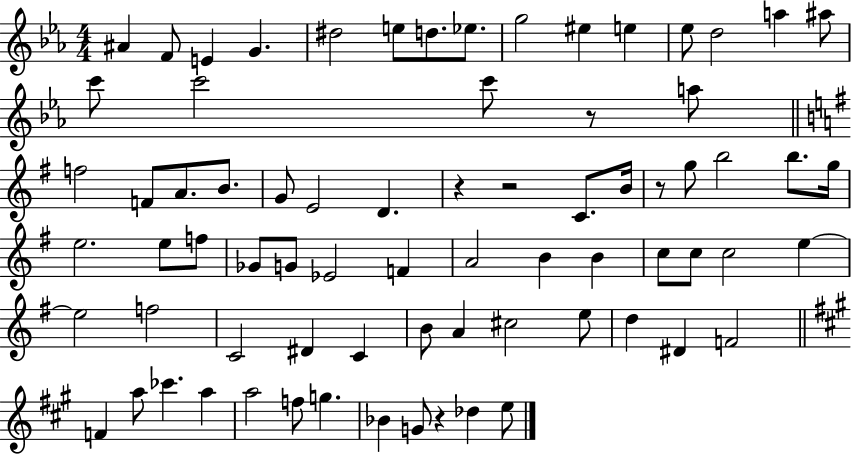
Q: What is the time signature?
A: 4/4